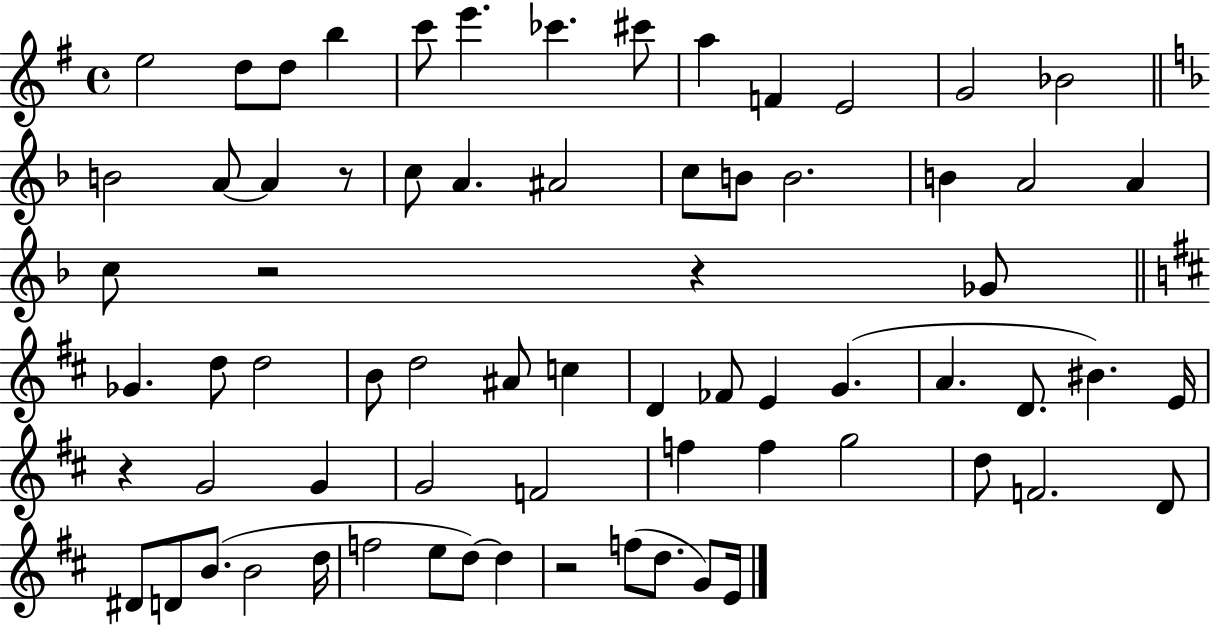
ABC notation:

X:1
T:
M:C
L:1/8
K:G
e4 d d b2 | c' e'3 _c'3 ^c' | a2 =F2 E4 | G4 _B4 ||
K:F
=B4 A- A2 z | c A3 ^A4 | c =B =B6 | =B2 A4 A2 |
c z4 z2 _G ||
K:Bm
_G3 d d4 | B d4 ^A =c2 | D2 _F E2 (G3 | A3 D3/2 ^B3) E/2 |
z2 G4 G2 | G4 =F4 | =f2 =f2 g4 | d =F6 D |
^D =D (B3/2 B4 =d/2 | =f4 e d-) d2 | z4 (=f d3/2 G) E/2 |]